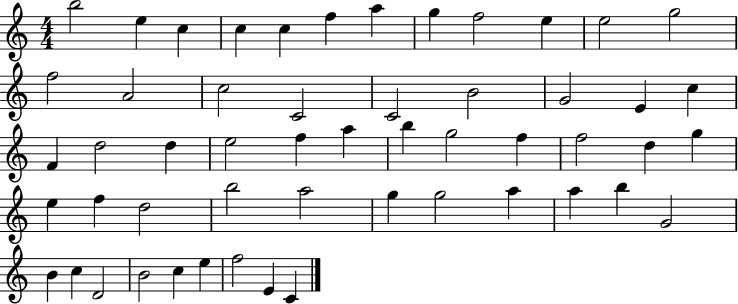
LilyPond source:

{
  \clef treble
  \numericTimeSignature
  \time 4/4
  \key c \major
  b''2 e''4 c''4 | c''4 c''4 f''4 a''4 | g''4 f''2 e''4 | e''2 g''2 | \break f''2 a'2 | c''2 c'2 | c'2 b'2 | g'2 e'4 c''4 | \break f'4 d''2 d''4 | e''2 f''4 a''4 | b''4 g''2 f''4 | f''2 d''4 g''4 | \break e''4 f''4 d''2 | b''2 a''2 | g''4 g''2 a''4 | a''4 b''4 g'2 | \break b'4 c''4 d'2 | b'2 c''4 e''4 | f''2 e'4 c'4 | \bar "|."
}